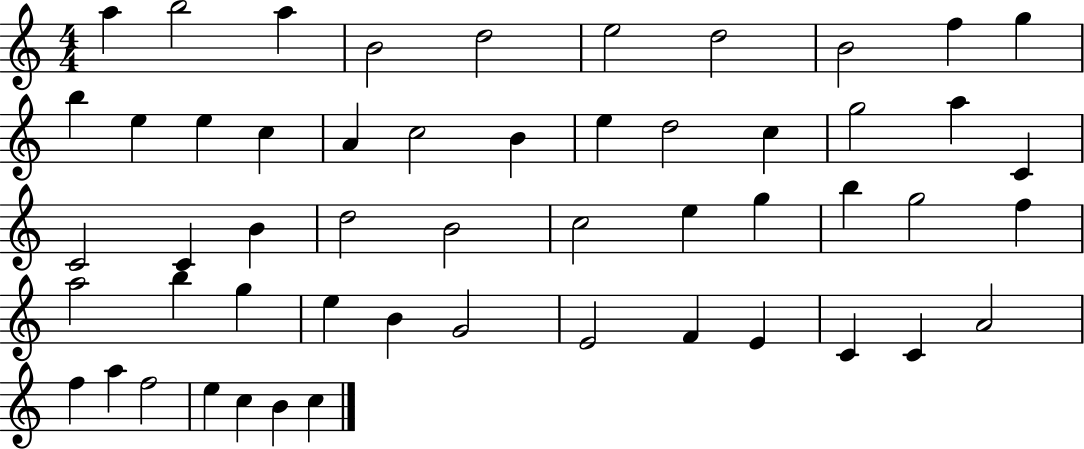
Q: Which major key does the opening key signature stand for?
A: C major